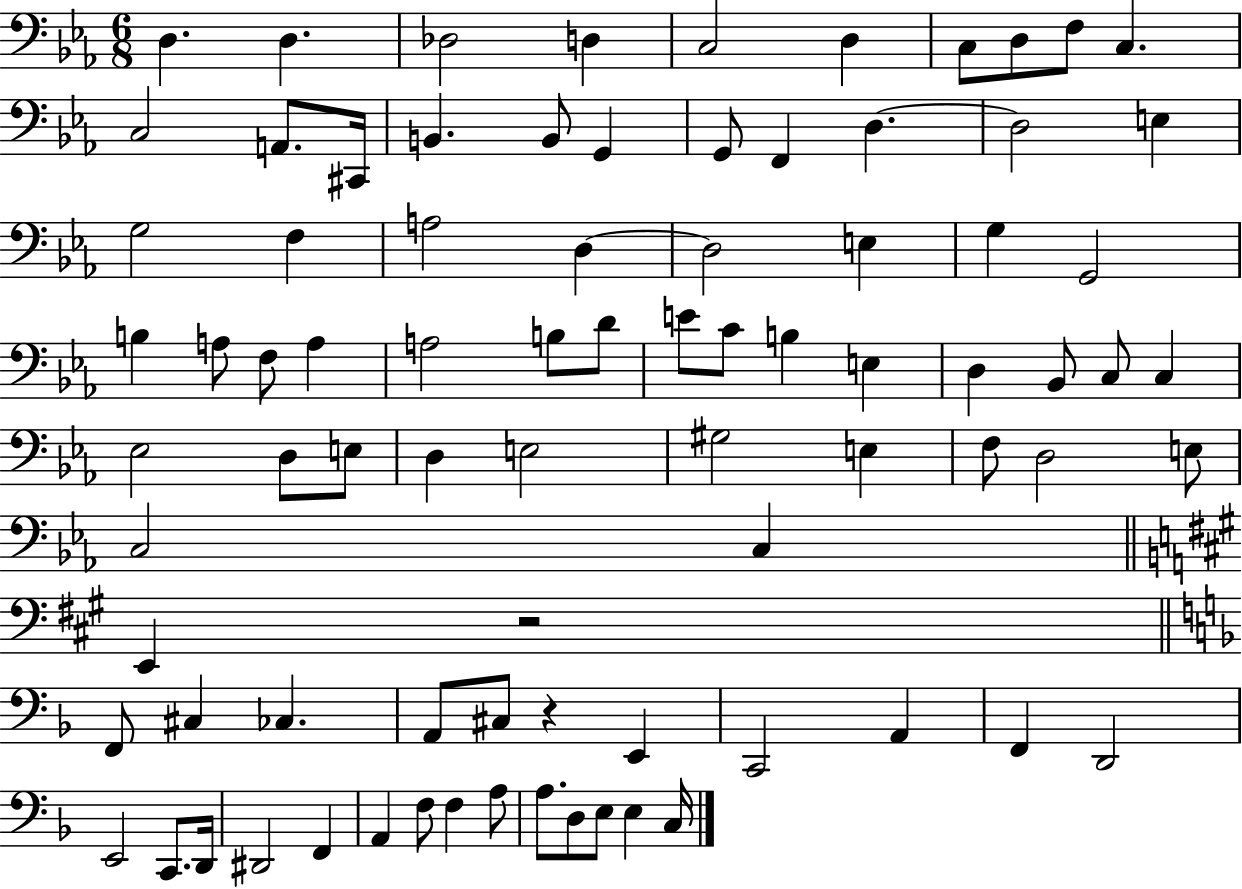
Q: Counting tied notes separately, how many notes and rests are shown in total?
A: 83